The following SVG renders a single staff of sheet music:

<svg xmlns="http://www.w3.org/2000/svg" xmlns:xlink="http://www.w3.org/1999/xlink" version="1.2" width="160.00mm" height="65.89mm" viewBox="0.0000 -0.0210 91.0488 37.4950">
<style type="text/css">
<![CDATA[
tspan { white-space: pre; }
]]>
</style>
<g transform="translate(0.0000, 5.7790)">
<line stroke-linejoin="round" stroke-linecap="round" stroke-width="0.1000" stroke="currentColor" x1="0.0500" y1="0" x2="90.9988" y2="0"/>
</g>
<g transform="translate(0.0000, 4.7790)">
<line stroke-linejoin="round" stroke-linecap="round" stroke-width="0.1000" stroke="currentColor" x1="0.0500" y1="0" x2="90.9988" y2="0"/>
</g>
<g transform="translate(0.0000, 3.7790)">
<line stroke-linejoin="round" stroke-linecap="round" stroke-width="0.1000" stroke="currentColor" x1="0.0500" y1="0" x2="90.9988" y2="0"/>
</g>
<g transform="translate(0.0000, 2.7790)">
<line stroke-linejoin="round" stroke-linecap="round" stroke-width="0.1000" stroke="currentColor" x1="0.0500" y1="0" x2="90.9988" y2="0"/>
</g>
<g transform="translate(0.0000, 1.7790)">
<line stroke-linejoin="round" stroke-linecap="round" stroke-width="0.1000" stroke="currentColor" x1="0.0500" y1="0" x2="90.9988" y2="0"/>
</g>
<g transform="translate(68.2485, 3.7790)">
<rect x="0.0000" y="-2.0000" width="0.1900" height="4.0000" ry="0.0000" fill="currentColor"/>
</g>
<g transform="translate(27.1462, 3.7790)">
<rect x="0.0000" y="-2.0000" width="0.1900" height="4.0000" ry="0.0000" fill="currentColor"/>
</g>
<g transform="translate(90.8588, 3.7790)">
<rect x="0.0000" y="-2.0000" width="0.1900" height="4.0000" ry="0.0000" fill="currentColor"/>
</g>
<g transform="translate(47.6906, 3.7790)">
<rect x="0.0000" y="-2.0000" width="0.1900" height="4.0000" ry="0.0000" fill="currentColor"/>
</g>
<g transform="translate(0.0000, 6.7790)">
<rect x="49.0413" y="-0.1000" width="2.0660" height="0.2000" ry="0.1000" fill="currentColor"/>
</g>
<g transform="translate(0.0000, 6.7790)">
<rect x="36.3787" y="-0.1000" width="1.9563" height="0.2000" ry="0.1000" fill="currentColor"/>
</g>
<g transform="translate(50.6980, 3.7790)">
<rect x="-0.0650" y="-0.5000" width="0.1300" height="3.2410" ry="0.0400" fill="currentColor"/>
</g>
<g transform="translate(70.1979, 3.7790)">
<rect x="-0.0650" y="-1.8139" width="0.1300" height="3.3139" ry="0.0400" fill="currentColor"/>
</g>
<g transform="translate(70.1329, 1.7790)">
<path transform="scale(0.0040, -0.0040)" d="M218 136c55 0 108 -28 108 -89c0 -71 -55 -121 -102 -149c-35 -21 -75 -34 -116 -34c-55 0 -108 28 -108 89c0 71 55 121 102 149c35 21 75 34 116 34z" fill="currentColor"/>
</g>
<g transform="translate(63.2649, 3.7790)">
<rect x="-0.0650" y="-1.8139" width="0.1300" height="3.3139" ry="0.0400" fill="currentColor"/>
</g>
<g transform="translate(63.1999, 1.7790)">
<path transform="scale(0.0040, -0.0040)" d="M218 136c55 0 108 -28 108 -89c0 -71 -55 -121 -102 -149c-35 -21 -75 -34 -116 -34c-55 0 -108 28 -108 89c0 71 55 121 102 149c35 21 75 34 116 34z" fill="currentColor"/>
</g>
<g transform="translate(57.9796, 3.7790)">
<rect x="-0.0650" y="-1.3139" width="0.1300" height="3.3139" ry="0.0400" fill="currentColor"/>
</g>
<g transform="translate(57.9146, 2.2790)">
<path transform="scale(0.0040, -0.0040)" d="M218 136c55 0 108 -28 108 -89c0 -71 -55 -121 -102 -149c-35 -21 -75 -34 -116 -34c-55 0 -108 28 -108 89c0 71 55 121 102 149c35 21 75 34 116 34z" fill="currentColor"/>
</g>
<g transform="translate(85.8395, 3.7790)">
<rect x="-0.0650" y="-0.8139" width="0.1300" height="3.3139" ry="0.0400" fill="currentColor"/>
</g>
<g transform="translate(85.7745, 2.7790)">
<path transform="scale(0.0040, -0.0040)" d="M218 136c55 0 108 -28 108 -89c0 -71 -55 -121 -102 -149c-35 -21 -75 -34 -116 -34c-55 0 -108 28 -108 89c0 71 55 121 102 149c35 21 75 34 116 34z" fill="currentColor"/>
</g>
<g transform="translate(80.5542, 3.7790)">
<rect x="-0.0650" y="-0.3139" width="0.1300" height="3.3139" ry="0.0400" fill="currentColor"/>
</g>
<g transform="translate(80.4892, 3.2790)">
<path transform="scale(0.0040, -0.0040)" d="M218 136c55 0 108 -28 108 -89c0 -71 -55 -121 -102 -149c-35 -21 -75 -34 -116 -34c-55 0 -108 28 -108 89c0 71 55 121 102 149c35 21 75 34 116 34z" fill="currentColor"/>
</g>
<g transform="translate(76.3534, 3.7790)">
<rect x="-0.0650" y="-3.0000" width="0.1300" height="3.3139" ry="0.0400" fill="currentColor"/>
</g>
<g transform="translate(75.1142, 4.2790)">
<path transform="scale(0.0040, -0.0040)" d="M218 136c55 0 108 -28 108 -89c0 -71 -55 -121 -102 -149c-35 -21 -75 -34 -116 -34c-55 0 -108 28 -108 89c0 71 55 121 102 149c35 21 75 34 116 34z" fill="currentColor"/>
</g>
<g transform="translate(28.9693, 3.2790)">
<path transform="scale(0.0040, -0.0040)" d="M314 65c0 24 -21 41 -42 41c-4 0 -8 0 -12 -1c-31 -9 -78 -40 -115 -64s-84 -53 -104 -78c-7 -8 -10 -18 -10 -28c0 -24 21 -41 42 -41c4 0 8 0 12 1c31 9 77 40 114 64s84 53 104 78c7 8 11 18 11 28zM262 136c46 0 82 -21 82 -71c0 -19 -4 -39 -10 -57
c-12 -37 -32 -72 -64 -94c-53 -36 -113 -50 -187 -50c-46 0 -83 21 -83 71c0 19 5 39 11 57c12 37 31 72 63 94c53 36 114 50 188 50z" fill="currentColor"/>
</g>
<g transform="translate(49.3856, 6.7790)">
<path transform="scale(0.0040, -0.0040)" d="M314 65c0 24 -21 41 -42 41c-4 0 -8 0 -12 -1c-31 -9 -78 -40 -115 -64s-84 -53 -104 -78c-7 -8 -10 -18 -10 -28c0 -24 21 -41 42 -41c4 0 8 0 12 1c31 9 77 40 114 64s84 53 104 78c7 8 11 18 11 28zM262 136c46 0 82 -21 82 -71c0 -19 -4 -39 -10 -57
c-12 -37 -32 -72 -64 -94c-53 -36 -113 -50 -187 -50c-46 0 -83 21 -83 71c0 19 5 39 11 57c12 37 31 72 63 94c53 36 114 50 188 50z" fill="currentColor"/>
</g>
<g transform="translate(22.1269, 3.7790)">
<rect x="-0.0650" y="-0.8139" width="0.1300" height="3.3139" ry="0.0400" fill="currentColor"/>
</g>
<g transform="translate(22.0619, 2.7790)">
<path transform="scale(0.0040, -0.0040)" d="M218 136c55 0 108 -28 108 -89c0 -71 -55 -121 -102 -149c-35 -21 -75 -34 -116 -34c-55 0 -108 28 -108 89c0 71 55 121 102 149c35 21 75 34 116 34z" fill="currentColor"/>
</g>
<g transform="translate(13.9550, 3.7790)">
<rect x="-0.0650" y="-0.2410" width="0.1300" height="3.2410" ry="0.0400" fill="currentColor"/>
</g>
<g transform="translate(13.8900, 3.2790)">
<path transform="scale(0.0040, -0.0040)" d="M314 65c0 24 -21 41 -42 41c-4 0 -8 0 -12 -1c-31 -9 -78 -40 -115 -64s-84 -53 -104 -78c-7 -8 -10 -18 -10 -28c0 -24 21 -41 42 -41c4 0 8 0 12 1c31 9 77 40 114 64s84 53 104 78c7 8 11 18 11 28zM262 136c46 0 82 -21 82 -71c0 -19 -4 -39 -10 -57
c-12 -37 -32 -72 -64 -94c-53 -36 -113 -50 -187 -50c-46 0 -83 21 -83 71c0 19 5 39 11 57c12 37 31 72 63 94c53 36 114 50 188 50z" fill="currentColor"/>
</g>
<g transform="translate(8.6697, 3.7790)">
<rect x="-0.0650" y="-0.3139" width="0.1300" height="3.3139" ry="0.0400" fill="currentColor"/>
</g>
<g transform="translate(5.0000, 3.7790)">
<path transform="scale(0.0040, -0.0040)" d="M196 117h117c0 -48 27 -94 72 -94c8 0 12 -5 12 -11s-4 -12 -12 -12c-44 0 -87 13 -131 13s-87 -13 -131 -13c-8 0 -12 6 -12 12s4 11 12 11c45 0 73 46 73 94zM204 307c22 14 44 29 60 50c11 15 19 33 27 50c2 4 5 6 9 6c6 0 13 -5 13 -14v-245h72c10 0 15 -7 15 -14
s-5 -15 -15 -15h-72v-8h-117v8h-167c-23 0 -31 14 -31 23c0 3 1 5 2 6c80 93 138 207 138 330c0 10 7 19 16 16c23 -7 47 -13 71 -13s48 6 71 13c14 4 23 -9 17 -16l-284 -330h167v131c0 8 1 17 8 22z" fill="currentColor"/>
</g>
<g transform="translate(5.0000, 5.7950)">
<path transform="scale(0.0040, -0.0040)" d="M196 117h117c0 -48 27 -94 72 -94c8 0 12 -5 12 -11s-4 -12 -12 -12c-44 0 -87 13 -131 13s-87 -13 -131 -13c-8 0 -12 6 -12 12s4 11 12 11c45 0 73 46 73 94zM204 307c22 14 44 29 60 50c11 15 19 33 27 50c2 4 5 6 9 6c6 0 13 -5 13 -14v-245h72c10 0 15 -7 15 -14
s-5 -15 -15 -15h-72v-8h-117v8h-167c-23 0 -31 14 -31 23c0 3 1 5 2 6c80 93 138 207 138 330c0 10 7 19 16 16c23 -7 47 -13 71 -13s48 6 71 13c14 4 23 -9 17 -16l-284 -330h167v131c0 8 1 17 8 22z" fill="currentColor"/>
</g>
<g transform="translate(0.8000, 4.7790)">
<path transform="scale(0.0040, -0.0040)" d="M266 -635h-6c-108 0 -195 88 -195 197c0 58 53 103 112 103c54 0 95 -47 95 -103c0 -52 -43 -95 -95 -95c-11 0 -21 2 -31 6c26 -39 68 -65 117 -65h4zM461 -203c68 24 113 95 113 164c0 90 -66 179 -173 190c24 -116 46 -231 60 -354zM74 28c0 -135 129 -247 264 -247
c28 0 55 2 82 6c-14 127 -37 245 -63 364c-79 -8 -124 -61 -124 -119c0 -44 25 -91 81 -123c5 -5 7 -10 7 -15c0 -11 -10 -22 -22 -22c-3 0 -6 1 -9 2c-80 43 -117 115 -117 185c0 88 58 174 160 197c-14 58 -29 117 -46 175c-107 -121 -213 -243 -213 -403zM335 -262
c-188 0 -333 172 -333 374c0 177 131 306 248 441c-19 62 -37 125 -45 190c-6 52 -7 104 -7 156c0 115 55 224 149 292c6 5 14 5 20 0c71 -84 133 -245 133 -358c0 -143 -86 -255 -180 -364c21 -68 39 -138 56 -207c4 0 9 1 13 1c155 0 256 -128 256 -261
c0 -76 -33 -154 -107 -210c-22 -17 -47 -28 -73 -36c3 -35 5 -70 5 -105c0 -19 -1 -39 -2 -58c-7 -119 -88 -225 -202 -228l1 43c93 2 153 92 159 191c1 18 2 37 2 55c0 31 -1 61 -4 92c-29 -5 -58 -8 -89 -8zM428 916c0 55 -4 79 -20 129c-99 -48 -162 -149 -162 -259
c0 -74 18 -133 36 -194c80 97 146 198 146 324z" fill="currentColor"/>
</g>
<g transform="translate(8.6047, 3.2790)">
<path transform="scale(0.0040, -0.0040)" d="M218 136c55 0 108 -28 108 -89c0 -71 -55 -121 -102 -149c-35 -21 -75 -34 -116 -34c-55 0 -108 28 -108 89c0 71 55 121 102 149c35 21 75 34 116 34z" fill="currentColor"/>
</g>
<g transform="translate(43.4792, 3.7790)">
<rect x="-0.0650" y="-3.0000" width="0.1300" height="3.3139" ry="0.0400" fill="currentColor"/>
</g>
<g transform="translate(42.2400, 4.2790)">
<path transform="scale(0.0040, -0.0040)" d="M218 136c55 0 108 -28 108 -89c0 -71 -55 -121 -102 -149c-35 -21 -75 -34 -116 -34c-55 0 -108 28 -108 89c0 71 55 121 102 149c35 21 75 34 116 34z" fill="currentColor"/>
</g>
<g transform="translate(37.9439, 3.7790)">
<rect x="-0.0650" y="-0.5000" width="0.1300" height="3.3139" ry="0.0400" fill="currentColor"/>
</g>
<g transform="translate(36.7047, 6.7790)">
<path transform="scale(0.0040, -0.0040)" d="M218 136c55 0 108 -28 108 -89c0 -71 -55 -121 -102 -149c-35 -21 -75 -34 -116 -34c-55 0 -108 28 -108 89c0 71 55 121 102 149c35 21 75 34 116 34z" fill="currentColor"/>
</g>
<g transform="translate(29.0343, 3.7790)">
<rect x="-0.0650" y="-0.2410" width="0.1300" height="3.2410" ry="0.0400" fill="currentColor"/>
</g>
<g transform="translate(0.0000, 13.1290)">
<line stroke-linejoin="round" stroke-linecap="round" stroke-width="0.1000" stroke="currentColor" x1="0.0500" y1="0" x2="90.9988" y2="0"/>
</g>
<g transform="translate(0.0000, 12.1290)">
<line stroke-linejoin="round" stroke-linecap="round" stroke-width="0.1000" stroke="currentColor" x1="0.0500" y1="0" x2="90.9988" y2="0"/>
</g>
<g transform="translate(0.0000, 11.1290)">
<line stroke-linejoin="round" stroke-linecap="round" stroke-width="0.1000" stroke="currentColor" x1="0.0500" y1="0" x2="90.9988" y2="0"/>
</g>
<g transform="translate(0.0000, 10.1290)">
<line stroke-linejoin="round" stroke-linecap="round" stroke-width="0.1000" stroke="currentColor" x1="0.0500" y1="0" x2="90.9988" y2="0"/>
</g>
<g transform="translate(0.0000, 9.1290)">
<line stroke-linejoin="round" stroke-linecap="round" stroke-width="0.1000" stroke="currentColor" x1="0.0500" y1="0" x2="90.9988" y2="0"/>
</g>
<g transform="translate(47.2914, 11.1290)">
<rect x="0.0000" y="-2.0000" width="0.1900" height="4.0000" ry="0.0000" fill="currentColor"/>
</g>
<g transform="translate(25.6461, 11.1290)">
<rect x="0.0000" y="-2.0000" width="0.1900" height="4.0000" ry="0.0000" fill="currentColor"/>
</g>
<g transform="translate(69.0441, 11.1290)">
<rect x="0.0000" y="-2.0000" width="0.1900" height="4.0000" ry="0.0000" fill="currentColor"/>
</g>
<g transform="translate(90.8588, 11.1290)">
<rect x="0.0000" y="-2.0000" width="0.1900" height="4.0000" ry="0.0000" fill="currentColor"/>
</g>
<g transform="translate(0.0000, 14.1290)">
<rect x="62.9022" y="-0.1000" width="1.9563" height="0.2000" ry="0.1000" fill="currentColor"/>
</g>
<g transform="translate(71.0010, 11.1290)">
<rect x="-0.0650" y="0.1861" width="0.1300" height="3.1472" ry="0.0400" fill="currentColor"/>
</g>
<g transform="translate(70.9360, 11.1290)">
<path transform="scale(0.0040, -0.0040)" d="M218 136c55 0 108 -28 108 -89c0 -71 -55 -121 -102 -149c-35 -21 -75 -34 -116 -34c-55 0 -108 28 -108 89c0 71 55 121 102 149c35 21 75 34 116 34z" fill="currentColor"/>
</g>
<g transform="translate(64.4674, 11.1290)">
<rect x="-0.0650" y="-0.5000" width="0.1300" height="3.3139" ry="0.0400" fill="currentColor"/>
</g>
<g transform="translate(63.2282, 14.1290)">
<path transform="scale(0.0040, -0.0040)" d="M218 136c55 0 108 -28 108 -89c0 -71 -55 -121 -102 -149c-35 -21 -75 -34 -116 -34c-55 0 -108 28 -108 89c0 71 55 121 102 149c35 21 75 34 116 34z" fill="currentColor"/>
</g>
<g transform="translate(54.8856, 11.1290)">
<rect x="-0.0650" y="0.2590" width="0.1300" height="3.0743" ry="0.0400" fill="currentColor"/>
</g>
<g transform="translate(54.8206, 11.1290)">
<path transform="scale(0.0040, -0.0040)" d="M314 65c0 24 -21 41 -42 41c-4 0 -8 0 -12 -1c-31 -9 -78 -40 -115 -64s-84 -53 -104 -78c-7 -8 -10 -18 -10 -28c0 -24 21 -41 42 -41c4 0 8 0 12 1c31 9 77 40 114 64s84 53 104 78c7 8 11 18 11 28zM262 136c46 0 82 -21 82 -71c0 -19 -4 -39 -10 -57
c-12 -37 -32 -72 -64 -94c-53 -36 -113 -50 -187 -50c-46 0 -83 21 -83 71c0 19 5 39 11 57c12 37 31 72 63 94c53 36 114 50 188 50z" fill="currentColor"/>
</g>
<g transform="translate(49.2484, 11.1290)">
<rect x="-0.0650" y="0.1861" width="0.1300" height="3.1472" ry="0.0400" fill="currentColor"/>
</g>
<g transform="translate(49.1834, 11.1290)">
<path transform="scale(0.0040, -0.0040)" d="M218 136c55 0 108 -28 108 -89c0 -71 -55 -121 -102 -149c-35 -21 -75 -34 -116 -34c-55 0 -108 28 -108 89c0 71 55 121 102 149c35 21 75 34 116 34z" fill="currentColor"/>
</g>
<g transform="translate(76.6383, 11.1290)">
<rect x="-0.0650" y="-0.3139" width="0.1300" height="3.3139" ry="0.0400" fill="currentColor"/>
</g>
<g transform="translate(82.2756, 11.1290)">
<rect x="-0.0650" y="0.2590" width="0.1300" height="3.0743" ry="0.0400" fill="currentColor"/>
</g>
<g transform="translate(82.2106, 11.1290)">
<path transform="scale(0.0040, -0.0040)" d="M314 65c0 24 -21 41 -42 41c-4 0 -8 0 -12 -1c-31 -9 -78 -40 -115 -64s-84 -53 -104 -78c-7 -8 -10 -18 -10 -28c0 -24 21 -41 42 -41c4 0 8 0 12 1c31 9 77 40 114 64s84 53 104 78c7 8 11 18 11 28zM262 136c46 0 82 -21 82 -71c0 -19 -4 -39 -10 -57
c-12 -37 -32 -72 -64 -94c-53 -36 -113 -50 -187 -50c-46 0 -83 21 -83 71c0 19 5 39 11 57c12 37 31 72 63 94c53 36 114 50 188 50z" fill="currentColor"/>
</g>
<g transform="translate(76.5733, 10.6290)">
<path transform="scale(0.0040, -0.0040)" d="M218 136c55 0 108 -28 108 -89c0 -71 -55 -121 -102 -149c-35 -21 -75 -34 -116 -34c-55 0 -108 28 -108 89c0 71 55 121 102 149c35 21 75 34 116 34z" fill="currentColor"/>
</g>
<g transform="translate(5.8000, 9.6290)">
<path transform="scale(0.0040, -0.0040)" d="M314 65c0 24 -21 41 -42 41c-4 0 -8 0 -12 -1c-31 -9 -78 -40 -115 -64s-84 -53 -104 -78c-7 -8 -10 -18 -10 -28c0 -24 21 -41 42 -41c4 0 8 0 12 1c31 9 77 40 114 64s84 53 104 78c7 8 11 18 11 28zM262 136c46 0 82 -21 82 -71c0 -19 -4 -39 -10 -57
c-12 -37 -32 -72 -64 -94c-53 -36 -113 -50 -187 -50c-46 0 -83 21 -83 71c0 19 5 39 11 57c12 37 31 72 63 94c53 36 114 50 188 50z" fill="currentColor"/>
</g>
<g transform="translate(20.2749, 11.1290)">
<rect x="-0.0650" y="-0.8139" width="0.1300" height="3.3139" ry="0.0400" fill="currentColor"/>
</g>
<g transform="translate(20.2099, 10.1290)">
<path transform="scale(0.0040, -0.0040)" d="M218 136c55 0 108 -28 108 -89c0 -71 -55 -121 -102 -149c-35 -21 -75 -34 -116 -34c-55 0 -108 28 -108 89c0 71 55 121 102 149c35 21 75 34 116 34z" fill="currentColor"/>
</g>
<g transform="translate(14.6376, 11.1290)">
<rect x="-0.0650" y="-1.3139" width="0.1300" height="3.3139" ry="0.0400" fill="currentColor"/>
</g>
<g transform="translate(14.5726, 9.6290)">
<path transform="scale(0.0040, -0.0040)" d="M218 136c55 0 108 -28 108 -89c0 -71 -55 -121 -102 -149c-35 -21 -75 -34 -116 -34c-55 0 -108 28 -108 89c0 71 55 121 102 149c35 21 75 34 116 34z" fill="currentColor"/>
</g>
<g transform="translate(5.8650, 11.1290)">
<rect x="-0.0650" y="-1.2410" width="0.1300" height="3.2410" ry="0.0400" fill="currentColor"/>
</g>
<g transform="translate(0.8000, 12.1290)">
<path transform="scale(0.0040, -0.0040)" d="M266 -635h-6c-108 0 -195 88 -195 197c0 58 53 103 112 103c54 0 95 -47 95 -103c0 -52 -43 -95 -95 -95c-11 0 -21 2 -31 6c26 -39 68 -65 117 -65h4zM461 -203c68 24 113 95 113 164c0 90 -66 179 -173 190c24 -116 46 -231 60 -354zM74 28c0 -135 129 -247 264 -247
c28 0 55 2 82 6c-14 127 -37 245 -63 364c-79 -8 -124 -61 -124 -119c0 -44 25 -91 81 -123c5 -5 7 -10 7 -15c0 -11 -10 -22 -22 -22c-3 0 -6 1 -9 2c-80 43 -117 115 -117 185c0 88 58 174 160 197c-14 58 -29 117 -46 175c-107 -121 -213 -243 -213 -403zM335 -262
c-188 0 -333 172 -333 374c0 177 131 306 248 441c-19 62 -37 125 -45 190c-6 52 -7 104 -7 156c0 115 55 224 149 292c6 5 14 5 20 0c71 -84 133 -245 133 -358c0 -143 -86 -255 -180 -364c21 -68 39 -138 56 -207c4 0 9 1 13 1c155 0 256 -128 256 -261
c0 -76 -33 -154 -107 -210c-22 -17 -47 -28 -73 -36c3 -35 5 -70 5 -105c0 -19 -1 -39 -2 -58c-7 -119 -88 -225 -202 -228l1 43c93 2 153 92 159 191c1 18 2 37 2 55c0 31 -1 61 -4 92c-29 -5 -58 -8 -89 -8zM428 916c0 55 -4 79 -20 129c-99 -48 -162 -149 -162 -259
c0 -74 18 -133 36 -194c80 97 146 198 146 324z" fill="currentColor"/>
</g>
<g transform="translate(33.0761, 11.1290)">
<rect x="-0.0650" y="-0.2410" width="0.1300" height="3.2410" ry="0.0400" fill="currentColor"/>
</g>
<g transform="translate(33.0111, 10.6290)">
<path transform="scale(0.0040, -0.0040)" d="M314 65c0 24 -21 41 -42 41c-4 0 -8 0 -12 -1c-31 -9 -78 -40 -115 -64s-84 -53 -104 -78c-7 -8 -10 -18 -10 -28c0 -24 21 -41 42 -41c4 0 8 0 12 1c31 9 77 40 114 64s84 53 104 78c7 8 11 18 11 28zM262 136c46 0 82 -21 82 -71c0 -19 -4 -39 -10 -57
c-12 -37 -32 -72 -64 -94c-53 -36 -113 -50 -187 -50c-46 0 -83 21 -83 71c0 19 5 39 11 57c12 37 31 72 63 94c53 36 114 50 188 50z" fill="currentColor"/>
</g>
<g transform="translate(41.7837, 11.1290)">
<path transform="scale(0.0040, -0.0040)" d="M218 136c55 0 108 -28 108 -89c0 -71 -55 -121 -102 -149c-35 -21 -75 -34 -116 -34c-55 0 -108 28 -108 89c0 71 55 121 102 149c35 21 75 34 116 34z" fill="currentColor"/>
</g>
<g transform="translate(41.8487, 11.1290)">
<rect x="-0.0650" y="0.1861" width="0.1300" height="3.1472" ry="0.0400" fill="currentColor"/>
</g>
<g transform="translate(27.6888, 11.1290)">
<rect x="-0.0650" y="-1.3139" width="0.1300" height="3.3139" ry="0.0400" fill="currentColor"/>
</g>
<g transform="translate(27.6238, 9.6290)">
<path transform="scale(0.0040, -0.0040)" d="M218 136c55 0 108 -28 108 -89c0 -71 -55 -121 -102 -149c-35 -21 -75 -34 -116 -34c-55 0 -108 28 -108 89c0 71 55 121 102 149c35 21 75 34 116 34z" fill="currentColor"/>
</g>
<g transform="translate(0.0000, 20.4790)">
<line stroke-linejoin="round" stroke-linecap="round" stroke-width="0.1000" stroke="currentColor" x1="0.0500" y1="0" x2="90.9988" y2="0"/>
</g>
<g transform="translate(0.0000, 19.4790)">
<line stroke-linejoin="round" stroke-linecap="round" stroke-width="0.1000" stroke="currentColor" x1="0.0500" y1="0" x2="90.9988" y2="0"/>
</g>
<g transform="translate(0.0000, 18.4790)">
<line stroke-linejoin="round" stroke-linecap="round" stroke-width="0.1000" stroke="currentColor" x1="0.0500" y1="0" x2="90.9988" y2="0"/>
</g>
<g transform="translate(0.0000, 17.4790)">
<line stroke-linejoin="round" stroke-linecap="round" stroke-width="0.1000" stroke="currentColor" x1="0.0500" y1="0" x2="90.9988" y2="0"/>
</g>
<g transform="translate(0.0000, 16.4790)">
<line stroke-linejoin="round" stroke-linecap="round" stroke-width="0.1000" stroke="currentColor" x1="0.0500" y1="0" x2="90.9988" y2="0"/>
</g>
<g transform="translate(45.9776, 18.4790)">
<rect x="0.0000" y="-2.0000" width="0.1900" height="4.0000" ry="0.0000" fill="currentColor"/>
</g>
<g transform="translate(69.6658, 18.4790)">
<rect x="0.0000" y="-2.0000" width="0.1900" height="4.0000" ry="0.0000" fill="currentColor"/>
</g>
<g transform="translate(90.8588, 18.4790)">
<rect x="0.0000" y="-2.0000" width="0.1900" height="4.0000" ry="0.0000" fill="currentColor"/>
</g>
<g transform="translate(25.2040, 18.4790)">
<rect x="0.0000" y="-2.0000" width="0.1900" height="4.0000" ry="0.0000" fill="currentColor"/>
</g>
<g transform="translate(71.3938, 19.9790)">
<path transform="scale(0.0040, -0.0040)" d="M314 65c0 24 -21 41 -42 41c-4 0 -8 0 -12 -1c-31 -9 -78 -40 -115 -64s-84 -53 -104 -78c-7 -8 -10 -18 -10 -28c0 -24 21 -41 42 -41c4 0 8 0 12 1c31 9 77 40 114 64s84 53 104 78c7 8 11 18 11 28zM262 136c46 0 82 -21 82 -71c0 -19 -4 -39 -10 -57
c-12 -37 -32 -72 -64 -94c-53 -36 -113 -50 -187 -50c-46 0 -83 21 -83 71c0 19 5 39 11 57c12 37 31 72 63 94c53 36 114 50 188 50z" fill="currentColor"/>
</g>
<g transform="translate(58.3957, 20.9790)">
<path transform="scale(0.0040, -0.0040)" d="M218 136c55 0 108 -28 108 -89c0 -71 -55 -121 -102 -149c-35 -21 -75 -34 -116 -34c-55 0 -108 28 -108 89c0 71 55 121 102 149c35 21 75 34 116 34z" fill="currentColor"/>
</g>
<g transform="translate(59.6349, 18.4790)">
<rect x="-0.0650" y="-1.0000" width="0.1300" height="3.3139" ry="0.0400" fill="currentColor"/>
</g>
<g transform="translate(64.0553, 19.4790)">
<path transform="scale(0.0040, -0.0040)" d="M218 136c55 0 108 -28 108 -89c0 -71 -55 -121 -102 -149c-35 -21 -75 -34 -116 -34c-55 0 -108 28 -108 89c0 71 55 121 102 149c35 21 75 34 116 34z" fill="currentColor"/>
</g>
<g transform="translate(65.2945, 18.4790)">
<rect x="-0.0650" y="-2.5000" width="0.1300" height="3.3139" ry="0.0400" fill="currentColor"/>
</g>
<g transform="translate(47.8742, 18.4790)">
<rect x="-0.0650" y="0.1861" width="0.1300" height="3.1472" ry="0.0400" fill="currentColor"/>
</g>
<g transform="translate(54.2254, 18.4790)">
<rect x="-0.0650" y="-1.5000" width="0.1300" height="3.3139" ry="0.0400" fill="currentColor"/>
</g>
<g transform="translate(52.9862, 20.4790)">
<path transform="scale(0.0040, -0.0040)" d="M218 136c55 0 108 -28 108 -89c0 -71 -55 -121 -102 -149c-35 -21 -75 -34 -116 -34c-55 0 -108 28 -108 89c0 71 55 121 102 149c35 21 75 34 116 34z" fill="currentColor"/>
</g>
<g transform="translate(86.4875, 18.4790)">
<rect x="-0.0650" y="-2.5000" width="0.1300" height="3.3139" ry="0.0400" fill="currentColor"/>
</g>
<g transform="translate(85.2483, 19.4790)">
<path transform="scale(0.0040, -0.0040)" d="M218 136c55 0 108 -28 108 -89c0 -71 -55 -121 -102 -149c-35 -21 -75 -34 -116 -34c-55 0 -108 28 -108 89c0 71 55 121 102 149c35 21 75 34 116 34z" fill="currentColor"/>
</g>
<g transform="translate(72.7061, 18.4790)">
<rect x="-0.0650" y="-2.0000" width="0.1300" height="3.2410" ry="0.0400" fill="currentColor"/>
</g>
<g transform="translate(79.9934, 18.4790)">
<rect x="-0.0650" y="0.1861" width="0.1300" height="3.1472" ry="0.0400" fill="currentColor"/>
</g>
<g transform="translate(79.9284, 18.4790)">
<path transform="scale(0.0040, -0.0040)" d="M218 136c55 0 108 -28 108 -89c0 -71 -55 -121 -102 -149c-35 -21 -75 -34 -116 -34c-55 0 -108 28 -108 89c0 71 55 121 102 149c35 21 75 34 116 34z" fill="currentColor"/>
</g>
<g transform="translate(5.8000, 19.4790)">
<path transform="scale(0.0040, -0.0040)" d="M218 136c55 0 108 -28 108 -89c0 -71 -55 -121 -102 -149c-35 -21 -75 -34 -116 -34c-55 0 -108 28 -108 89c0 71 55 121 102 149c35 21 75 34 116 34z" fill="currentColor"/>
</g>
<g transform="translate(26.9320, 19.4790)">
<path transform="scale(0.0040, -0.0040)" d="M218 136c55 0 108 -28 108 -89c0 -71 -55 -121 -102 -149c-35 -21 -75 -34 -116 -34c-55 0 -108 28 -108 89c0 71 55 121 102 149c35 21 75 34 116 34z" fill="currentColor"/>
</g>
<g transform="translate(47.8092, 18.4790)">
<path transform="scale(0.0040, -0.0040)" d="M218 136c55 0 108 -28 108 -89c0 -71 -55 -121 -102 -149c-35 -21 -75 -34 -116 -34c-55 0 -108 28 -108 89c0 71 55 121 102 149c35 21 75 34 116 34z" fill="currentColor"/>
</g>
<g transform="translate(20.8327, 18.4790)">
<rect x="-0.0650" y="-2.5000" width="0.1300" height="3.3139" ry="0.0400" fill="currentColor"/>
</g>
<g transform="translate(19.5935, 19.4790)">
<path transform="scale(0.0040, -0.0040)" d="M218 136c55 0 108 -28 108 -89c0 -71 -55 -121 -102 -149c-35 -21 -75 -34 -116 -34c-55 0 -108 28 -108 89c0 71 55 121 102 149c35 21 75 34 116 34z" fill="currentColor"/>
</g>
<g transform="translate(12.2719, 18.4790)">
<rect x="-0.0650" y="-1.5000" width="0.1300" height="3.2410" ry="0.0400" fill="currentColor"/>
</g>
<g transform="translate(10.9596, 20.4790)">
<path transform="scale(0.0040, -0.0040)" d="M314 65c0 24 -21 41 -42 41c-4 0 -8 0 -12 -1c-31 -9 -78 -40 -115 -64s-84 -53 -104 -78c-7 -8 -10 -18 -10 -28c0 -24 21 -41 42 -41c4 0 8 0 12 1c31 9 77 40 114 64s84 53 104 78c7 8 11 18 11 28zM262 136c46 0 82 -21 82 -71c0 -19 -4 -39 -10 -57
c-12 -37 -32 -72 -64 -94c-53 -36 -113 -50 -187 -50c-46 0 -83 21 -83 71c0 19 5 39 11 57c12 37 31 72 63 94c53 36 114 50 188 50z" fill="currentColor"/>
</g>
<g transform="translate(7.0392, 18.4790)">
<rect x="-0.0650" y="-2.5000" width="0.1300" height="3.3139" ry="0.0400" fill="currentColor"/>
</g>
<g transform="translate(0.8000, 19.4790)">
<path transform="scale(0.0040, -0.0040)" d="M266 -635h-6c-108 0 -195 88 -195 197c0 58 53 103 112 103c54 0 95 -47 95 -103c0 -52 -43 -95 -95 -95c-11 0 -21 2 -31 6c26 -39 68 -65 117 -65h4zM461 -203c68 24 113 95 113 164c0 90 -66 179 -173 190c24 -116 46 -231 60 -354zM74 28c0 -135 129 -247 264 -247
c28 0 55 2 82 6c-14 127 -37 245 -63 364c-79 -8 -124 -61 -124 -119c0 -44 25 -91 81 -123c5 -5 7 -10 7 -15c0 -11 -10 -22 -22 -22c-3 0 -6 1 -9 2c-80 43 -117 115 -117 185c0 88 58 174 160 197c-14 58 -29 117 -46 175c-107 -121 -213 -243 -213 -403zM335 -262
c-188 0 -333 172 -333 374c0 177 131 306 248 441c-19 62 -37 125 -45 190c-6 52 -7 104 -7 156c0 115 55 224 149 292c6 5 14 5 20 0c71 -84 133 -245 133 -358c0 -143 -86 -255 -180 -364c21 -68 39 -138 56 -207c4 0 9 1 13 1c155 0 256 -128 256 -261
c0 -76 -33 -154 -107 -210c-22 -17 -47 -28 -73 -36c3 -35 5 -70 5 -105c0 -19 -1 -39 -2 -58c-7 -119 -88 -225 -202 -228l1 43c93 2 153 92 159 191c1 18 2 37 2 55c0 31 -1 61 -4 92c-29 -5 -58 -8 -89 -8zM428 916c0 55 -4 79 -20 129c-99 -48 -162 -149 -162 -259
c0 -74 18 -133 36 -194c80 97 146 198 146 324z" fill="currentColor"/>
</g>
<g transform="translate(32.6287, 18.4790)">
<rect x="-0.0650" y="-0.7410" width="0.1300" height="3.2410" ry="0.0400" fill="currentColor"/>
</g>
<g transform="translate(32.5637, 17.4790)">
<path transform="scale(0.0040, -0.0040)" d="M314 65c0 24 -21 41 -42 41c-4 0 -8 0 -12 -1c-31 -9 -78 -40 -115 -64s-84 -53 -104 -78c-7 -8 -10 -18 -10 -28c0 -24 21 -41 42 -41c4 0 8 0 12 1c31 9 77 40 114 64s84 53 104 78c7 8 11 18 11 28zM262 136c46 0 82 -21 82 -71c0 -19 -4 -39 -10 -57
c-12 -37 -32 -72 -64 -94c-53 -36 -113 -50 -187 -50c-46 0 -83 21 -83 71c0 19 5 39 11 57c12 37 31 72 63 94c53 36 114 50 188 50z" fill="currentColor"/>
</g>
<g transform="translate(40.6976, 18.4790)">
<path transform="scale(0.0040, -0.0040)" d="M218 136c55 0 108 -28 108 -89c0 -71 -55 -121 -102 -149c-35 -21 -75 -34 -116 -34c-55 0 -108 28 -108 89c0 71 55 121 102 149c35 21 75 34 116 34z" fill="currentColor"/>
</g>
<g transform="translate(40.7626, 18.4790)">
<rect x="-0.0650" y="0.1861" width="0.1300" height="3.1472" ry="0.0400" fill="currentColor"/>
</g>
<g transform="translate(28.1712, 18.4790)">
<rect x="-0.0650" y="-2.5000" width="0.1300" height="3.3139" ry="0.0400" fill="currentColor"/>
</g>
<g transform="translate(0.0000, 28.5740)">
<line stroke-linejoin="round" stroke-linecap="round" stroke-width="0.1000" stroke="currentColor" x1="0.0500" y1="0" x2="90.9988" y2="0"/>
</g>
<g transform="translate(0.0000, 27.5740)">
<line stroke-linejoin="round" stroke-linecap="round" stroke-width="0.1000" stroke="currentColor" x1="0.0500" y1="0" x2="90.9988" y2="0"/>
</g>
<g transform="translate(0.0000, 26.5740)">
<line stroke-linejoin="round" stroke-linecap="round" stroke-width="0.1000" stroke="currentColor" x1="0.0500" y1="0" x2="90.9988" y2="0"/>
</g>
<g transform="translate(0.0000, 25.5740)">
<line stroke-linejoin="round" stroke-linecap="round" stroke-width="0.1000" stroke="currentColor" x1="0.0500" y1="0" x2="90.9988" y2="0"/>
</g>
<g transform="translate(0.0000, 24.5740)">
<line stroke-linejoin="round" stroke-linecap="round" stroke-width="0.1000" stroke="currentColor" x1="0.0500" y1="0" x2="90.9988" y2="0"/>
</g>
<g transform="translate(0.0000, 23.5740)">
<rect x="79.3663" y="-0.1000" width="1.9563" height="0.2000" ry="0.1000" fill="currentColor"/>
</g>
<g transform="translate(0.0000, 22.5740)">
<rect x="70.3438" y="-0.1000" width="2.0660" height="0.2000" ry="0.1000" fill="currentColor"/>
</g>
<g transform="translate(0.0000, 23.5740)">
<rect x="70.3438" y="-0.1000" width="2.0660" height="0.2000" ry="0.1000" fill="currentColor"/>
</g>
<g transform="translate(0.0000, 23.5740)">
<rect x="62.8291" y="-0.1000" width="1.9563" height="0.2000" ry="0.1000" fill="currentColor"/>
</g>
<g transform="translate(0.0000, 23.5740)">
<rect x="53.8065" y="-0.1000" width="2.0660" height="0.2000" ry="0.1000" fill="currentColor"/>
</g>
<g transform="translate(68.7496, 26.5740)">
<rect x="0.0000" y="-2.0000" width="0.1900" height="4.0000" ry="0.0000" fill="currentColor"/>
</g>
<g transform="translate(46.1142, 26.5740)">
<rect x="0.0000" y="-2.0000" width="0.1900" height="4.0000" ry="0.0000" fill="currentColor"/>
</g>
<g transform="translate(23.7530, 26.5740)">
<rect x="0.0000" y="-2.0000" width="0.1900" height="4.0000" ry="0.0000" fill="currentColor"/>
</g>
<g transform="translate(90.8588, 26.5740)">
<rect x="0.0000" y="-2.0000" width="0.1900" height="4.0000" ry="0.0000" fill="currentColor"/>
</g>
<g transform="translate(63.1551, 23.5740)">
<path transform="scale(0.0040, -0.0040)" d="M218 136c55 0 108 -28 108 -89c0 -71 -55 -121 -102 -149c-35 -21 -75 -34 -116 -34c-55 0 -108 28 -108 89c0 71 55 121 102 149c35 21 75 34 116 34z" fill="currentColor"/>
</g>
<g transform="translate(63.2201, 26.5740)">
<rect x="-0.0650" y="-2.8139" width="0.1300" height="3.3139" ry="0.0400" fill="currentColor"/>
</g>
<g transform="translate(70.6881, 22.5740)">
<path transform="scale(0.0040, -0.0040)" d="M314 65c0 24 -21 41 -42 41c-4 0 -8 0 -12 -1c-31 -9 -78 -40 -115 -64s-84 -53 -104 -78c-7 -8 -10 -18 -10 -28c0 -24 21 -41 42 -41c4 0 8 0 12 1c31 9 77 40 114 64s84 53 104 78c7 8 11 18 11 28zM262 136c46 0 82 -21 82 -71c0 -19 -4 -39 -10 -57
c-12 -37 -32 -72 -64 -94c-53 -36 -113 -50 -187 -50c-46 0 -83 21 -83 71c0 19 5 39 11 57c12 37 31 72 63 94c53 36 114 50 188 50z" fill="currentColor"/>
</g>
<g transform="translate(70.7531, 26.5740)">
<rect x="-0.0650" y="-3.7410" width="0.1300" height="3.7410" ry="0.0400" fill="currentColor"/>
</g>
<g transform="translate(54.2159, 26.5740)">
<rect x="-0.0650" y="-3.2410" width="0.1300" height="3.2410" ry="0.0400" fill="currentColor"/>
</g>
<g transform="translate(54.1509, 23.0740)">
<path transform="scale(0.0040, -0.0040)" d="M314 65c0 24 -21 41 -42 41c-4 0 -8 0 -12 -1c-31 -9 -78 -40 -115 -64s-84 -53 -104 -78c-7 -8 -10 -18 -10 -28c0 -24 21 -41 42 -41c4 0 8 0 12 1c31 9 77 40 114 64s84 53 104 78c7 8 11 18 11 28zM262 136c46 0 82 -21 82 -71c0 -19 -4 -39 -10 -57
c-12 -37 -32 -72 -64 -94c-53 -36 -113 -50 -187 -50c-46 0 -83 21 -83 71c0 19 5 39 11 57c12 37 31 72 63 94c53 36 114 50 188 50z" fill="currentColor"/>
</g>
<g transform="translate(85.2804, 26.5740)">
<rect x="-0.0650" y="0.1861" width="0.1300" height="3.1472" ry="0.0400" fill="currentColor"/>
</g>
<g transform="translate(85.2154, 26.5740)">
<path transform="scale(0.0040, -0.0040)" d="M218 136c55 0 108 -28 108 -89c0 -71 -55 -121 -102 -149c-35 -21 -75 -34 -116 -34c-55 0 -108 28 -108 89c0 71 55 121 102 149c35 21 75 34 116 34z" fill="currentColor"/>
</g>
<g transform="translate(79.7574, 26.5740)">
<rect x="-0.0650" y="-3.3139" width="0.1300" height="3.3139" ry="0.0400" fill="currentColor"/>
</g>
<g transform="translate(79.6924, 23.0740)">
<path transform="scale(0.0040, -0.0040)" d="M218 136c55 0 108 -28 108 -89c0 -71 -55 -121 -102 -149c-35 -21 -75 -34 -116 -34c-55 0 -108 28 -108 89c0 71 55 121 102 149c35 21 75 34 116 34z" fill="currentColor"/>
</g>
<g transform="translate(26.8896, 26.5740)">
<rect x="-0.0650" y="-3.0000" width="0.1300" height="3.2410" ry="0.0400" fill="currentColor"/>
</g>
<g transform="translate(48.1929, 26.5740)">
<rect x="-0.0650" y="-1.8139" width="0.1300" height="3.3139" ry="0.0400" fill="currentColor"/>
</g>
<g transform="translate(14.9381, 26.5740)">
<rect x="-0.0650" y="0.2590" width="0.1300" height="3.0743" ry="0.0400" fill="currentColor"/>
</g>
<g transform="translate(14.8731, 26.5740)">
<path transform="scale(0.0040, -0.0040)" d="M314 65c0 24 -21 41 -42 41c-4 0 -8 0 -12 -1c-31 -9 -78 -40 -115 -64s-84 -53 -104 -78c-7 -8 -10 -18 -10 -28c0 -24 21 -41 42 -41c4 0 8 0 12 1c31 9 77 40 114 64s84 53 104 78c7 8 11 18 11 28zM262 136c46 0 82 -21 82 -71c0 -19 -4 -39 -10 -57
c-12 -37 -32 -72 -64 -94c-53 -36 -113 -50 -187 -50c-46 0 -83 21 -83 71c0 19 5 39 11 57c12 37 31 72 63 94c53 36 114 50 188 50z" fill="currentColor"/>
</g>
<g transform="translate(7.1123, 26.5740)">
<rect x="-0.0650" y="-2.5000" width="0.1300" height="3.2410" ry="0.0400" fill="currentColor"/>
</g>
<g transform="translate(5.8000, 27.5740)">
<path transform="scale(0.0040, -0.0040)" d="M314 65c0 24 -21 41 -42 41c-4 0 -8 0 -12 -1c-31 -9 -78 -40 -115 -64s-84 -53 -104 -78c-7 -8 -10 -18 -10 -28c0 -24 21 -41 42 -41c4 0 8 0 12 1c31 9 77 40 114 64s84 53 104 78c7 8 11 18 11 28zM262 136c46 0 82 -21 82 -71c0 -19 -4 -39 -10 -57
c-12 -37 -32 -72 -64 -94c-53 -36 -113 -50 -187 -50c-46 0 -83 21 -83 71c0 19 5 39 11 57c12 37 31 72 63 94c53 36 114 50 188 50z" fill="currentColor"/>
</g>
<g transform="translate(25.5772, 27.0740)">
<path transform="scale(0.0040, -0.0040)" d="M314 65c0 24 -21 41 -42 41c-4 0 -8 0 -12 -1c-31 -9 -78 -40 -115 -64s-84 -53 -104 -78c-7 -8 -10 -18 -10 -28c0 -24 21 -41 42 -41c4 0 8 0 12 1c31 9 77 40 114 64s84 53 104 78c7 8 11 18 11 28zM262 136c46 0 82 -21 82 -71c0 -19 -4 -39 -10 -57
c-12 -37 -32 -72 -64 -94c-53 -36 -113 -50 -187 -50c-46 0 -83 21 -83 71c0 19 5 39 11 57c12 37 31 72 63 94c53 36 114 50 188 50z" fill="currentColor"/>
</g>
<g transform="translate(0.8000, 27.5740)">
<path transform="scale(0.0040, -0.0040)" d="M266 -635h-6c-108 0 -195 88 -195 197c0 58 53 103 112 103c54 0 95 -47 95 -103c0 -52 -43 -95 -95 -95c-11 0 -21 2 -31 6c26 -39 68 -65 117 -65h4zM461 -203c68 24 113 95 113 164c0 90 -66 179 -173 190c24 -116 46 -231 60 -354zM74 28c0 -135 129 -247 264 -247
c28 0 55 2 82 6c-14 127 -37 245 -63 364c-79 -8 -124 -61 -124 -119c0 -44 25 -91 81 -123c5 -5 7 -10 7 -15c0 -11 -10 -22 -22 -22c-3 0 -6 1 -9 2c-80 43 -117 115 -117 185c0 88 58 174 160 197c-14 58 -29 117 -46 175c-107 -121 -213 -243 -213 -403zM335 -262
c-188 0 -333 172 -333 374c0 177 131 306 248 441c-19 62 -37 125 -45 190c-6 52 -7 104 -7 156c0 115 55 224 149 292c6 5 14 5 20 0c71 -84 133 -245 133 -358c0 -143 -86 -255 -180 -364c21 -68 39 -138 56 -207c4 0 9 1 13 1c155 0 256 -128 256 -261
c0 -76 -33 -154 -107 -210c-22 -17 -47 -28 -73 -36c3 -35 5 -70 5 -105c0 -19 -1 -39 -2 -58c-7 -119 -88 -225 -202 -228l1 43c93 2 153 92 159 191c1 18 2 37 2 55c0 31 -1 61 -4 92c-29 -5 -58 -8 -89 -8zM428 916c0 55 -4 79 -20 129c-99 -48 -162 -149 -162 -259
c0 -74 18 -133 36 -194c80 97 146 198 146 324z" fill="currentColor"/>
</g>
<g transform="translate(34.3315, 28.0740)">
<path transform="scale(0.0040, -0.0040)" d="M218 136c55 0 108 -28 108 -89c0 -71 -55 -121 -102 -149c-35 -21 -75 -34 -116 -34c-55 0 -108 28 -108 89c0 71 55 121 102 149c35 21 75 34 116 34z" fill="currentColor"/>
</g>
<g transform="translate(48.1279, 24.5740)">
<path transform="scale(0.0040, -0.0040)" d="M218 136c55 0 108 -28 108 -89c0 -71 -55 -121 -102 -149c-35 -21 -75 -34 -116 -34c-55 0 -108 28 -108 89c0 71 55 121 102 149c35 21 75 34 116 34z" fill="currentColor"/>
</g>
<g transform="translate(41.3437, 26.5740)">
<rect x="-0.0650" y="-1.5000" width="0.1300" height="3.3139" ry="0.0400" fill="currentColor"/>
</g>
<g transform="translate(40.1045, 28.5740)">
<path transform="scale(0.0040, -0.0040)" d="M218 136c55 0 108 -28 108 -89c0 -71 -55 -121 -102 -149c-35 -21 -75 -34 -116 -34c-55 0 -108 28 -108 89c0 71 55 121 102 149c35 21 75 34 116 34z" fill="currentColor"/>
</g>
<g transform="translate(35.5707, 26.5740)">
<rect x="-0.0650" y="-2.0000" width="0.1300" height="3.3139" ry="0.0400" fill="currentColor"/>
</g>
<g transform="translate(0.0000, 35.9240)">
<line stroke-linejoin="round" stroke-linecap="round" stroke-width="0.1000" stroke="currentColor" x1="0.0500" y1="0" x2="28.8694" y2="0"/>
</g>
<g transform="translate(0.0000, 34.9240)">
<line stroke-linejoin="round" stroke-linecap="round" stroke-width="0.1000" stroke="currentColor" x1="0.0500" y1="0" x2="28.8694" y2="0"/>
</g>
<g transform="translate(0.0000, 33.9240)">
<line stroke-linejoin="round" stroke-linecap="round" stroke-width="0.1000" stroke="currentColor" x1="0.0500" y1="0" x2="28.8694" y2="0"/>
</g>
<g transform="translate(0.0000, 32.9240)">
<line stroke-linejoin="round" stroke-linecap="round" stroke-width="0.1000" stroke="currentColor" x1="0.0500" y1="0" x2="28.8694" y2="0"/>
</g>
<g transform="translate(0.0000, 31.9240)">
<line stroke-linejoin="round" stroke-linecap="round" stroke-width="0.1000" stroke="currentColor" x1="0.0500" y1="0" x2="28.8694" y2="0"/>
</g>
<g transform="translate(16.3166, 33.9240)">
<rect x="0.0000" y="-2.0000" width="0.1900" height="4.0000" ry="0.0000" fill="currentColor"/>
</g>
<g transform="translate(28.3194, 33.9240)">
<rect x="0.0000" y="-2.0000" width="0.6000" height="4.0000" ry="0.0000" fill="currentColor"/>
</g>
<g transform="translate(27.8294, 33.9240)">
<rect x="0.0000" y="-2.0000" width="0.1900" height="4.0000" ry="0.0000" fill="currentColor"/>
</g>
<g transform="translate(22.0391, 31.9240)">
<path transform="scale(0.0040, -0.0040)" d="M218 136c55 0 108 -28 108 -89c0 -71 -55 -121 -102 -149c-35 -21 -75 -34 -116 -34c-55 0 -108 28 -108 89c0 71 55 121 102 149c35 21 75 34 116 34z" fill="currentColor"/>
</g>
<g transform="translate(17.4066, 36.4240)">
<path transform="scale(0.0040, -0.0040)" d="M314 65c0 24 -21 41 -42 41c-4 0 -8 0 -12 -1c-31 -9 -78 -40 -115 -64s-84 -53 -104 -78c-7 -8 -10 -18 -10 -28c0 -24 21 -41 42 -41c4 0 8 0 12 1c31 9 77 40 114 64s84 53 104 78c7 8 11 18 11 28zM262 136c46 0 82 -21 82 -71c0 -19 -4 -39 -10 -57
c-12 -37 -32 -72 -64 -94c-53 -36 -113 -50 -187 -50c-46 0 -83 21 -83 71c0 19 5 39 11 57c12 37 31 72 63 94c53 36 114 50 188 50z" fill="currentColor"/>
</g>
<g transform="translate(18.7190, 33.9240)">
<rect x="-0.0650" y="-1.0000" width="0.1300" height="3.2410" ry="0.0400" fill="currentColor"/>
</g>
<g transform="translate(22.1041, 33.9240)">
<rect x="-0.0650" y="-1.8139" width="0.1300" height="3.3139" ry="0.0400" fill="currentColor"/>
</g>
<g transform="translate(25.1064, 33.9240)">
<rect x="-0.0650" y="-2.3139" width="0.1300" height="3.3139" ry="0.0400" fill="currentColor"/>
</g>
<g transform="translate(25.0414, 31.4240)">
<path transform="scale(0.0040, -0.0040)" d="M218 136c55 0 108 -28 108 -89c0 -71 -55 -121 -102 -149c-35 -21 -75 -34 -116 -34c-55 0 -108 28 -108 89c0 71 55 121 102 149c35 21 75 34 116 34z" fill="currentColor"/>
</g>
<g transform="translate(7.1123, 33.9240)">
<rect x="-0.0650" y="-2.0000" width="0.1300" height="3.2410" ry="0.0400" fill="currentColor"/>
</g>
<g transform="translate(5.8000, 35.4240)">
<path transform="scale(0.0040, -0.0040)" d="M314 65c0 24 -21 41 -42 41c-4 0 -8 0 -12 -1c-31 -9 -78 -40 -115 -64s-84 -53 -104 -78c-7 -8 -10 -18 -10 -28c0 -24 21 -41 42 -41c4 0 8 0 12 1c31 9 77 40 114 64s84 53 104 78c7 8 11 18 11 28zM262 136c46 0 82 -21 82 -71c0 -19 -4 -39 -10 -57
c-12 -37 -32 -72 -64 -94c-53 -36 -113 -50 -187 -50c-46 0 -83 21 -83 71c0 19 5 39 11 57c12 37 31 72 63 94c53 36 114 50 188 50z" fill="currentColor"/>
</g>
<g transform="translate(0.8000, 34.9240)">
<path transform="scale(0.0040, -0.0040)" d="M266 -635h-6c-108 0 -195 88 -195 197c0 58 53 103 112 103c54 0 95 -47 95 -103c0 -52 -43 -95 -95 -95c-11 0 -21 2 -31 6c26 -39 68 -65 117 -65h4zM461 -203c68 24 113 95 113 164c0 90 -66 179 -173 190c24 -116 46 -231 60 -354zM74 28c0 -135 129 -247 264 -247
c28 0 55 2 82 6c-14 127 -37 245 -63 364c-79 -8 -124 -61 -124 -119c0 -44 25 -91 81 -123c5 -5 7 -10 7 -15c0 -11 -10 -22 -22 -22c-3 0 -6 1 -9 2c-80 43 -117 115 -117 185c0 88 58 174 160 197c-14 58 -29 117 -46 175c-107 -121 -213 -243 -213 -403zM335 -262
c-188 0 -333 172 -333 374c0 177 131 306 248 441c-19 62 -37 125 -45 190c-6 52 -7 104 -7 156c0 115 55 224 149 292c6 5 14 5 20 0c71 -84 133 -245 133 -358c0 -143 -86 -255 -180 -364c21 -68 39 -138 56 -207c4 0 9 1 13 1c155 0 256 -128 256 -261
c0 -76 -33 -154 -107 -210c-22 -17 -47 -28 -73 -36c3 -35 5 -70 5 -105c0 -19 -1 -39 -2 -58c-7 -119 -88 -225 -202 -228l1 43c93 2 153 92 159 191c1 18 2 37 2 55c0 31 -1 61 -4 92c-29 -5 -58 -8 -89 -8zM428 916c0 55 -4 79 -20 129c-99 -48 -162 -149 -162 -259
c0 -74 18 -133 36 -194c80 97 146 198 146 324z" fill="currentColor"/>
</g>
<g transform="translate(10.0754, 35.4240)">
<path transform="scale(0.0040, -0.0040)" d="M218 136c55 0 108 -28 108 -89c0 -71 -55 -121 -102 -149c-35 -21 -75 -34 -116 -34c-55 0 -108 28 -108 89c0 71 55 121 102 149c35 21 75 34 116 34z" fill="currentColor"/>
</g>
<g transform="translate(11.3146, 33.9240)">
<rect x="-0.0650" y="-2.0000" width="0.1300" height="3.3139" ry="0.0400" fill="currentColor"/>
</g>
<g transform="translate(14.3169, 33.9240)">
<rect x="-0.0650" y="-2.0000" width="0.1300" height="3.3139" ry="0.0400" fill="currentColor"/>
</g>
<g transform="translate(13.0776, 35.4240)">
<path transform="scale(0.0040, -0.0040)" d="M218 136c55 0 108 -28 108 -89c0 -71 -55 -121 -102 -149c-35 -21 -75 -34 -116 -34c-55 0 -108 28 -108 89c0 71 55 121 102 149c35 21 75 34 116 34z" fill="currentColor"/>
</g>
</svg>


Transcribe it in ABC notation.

X:1
T:
M:4/4
L:1/8
K:C
c2 c4 d2 | c4 C2 A2 | C4 e2 f2 | f2 A2 c2 d2 |
e4 e2 d2 | e2 c4 B2 | B2 B4 C2 | B2 c2 B4 |
G2 E4 G2 | G2 d4 B2 | B2 E2 D2 G2 | F4 B2 G2 |
G4 B4 | A4 F2 E2 | f2 b4 a2 | c'4 b2 B2 |
F4 F2 F2 | D4 f2 g2 |]